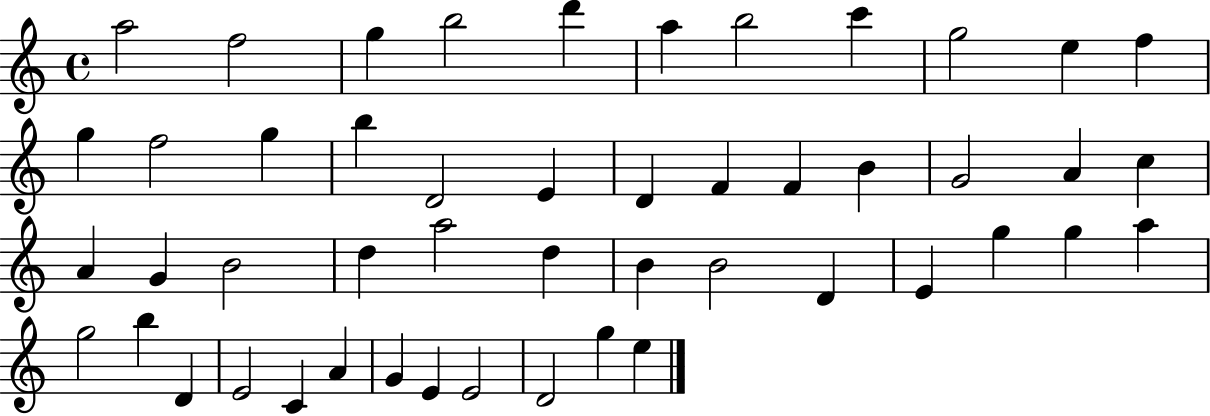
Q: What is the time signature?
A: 4/4